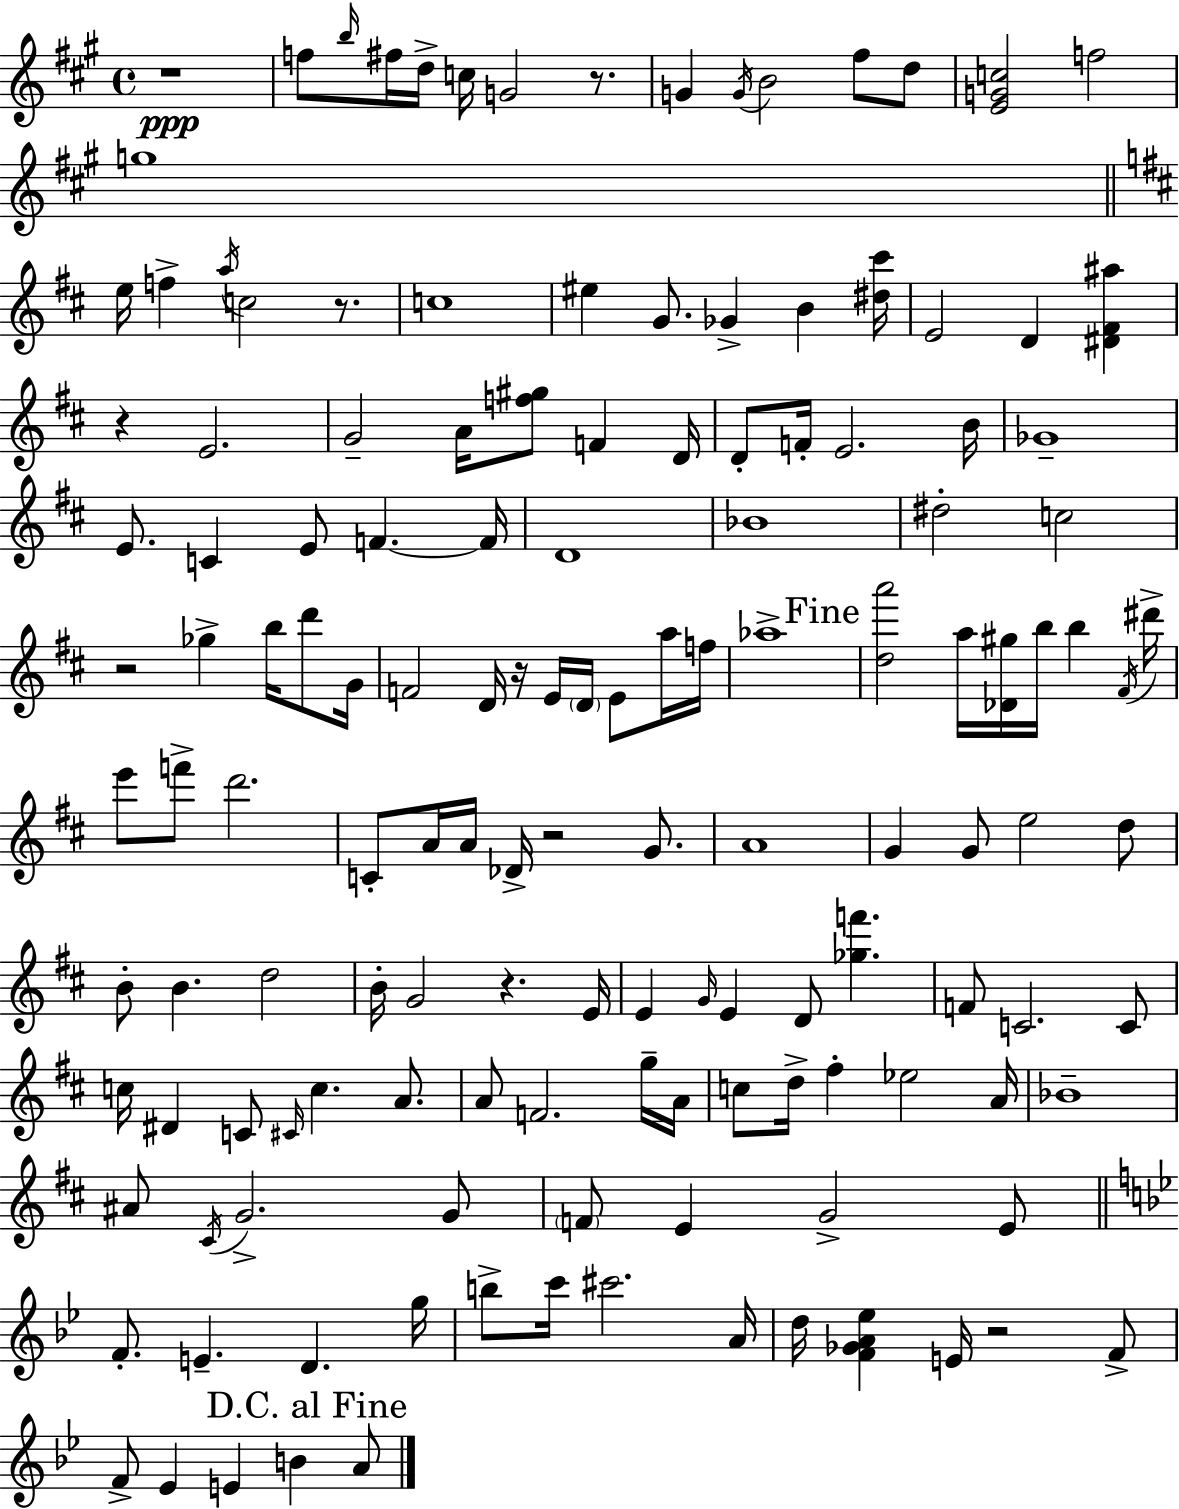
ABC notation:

X:1
T:
M:C
L:1/8
K:A
!ppp!z8 | =f {b/2} ^f/2 !accent!d/2 =c/2 =G4 z3/2 | =G2 {/=G/2} B4 f d | [E=G=c]4 =f4 |
=g8 ||
K:D
e/2 !accent!=f2 {/a/2} =c4 z3/2 | =c8 | ^e2 G3/2 !accent!_G2 B2 [^dc']/2 | E4 D2 [^DF^a]2 |
z2 E6 | !tenuto!G4 A/2 [=f^g] =F2 D/2 | .D .=F/2 E6 B/2 | !tenuto!_G8 |
E3/2 =C2 E =F3- =F/2 | D8 | _B8 | .^d4 =c4 |
z4 !accent!_g2 b/2 d' =G/2 | =F4 D/2 z/2 E/2 D/2 E a/2 =f/2 | !accent!_a8 "^Fine"| [da']4 a/2 [_D^g]/2 b/2 b2 {/F/2} !accent!^d'/2 |
e' !accent!=f' d'6 | .=C A/2 A/2 !accent!_D/2 z4 G3/2 | A8 | G2 G e4 d |
.B B3 d4 | .B/2 G4 z3 E/2 | E2 {G/2} E2 D [_g=f']3 | =F =C6 =C |
=c/2 ^D2 =C {^C/2} =c3 A3/2 | A =F6 !tenuto!g/2 A/2 | =c !accent!d/2 .f2 _e4 A/2 | !tenuto!_B8 |
^A {/C/2} !accent!G6 G | =F E2 !accent!G4 E ||
K:Bb
.F3/2 !tenuto!=E3 D3 g/2 | !accent!=b c'/2 ^c'6 A/2 | d/2 [F_GAe]2 =E/2 z4 !accent!F | !accent!F E2 =E2 =B2 A "^D.C. al Fine"|]